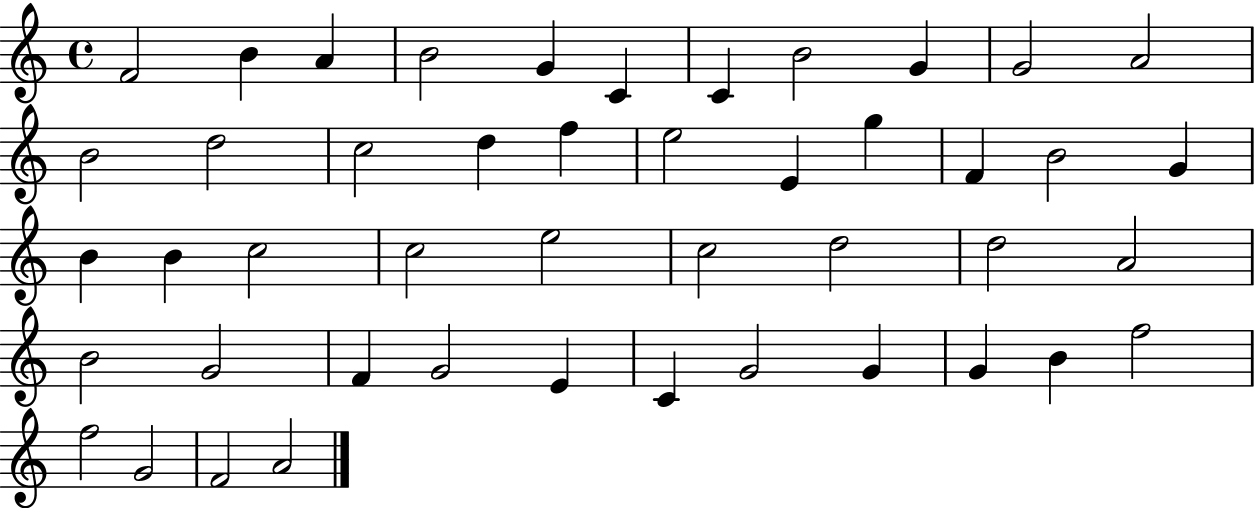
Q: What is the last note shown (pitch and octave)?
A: A4